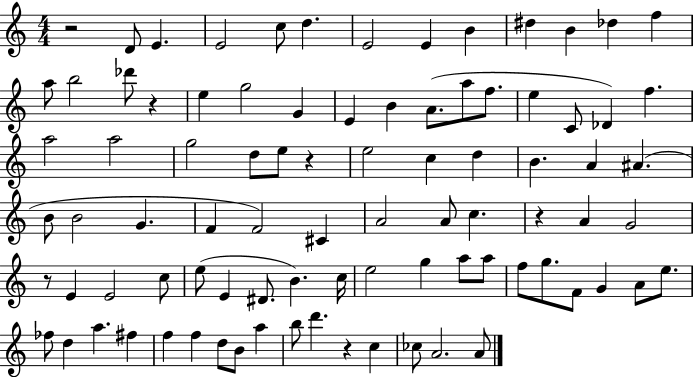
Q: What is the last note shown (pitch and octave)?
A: A4